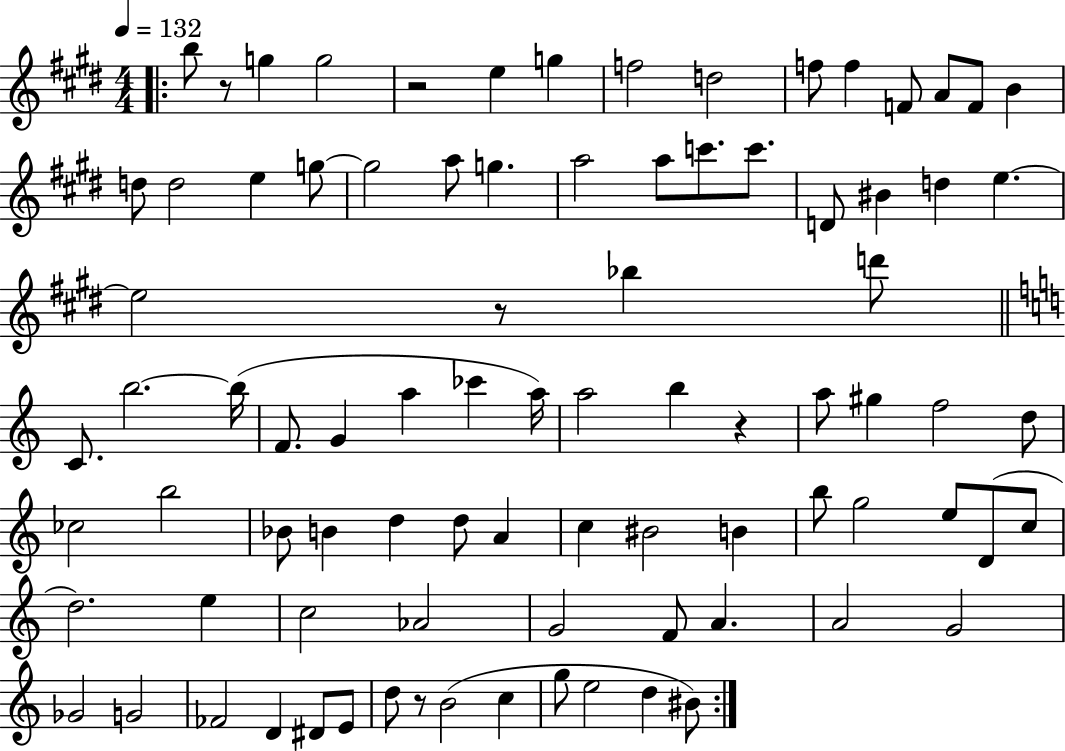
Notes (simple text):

B5/e R/e G5/q G5/h R/h E5/q G5/q F5/h D5/h F5/e F5/q F4/e A4/e F4/e B4/q D5/e D5/h E5/q G5/e G5/h A5/e G5/q. A5/h A5/e C6/e. C6/e. D4/e B#4/q D5/q E5/q. E5/h R/e Bb5/q D6/e C4/e. B5/h. B5/s F4/e. G4/q A5/q Cb6/q A5/s A5/h B5/q R/q A5/e G#5/q F5/h D5/e Cb5/h B5/h Bb4/e B4/q D5/q D5/e A4/q C5/q B#4/h B4/q B5/e G5/h E5/e D4/e C5/e D5/h. E5/q C5/h Ab4/h G4/h F4/e A4/q. A4/h G4/h Gb4/h G4/h Fb4/h D4/q D#4/e E4/e D5/e R/e B4/h C5/q G5/e E5/h D5/q B#4/e